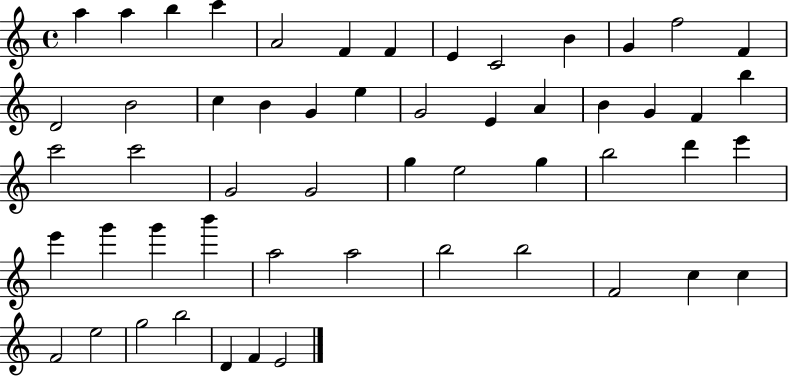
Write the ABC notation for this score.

X:1
T:
M:C
L:1/8
K:C
a2 a2 b2 c'2 | A4 F2 F2 | E2 C4 B2 | G2 f4 F2 |
D4 B4 | c2 B2 G2 e2 | G4 E2 A2 | B2 G2 F2 b2 |
c'4 c'4 | G4 G4 | g2 e4 g2 | b4 d'2 e'2 |
e'2 g'2 g'2 b'2 | a4 a4 | b4 b4 | F4 c2 c2 |
F4 e4 | g4 b4 | D2 F2 E4 |]